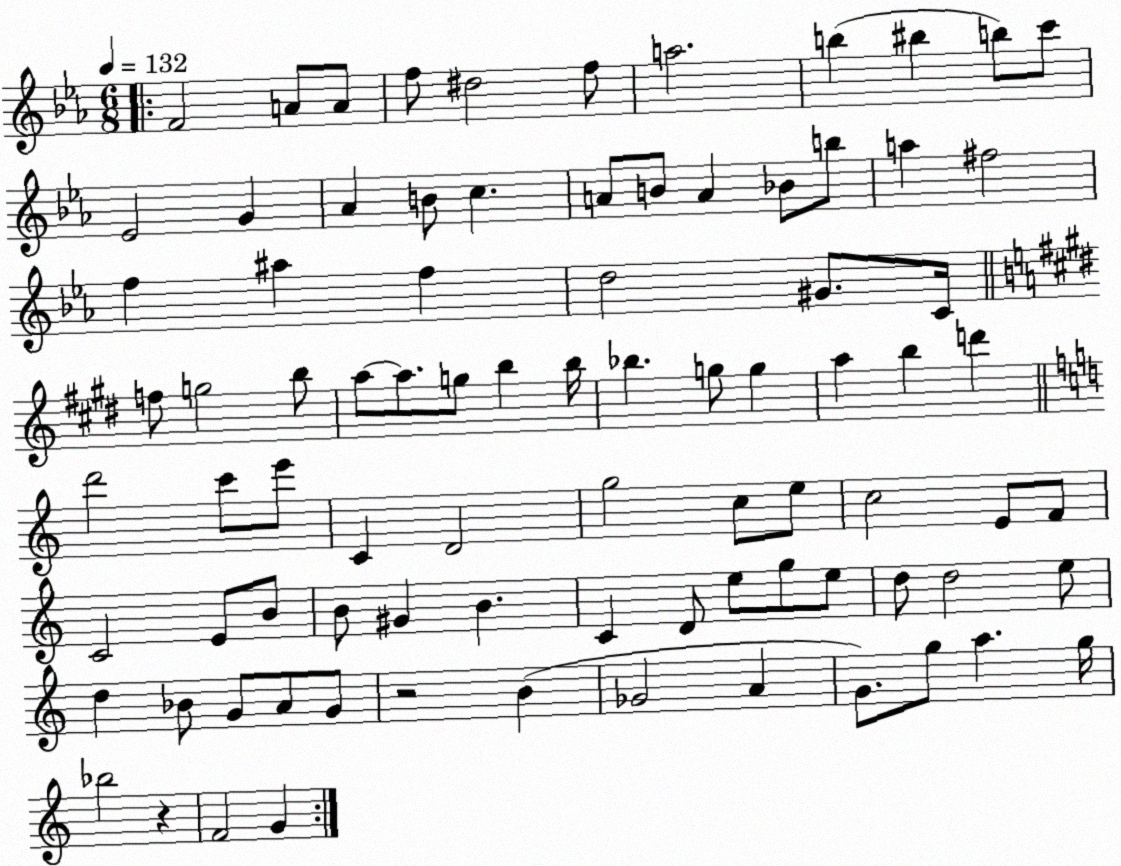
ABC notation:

X:1
T:
M:6/8
L:1/8
Q:1/4=132
K:Eb
|: F4 =A =A | f ^d4 f | =a6 | (=b2 ^b2 =b) c' |
E4 G2 | A2 =B c3 | =A =B =A2 _B =b | =a2 ^f4 |
f2 ^a2 f2 | d4 ^G3/2 C/2 ||
K:E
=f =g4 b | a- a3/2 =g b2 b/2 | _b3 =g =g2 | a2 b2 =d'2 ||
K:C
d'4 c' e' | C2 D4 | g4 c e | c4 E F |
C4 E B | B ^G2 B3 | C2 D e g e | d d4 e |
d2 _B G A G | z4 (B2 | _G4 A2 | G3/2) g a3 g/2 |
_b4 z2 | F4 G2 :|